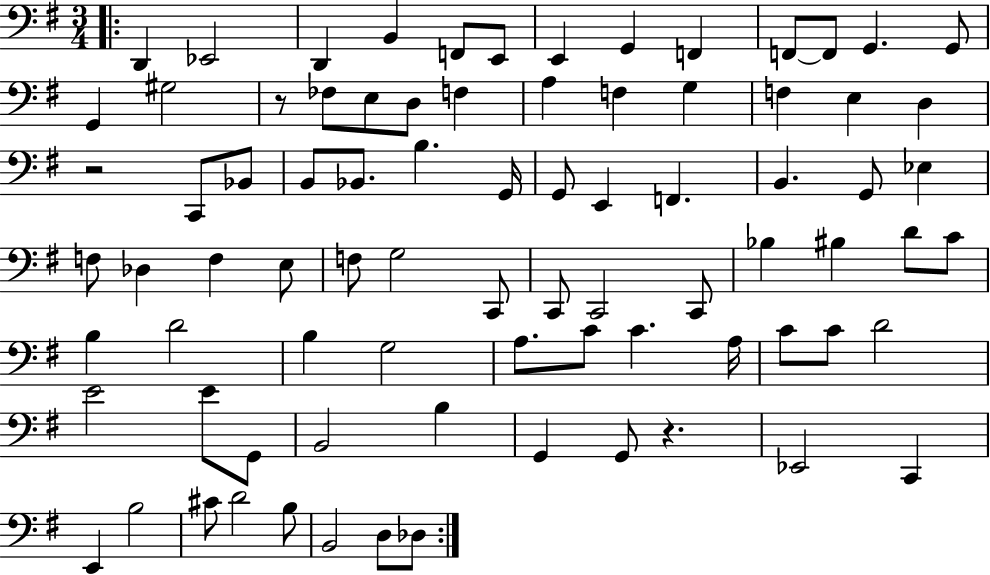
D2/q Eb2/h D2/q B2/q F2/e E2/e E2/q G2/q F2/q F2/e F2/e G2/q. G2/e G2/q G#3/h R/e Fb3/e E3/e D3/e F3/q A3/q F3/q G3/q F3/q E3/q D3/q R/h C2/e Bb2/e B2/e Bb2/e. B3/q. G2/s G2/e E2/q F2/q. B2/q. G2/e Eb3/q F3/e Db3/q F3/q E3/e F3/e G3/h C2/e C2/e C2/h C2/e Bb3/q B#3/q D4/e C4/e B3/q D4/h B3/q G3/h A3/e. C4/e C4/q. A3/s C4/e C4/e D4/h E4/h E4/e G2/e B2/h B3/q G2/q G2/e R/q. Eb2/h C2/q E2/q B3/h C#4/e D4/h B3/e B2/h D3/e Db3/e